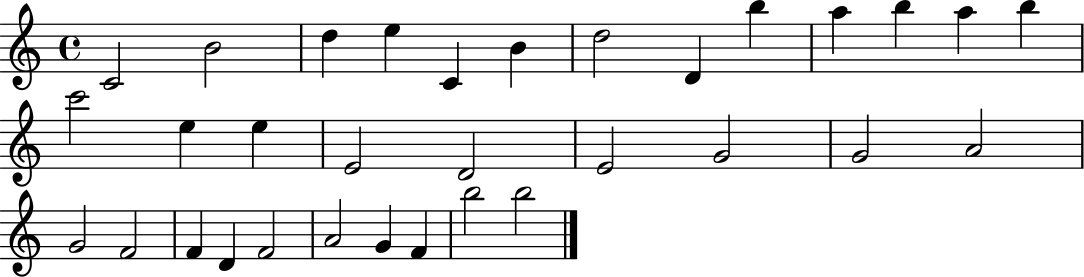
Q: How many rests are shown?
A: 0